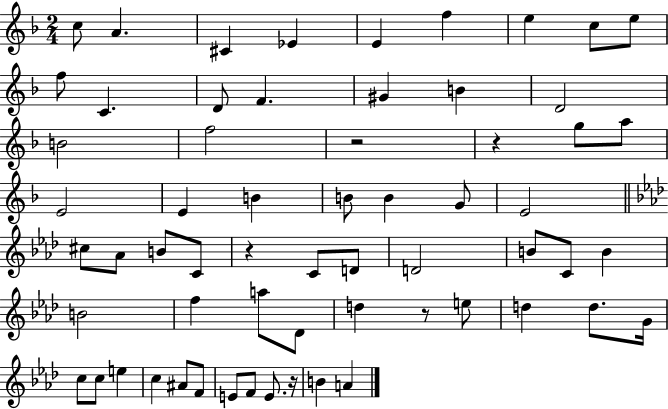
X:1
T:
M:2/4
L:1/8
K:F
c A3 | ^C2 _E2 | E2 f2 | e2 c e |
f C3 | D F3 | ^G2 =B2 | D4 |
=B4 | f4 | z4 | z2 g a |
E4 | E2 =B2 | =B =B2 G | E4 ||
K:Ab
^c A =B =C | z2 C =D | =D4 | =B C =B2 |
=B4 | f2 =a D | =d2 z =e | =d2 =d3/2 G/2 |
c c =e2 | c2 ^A F | =E F =E3/2 z/2 | =B2 =A2 |]